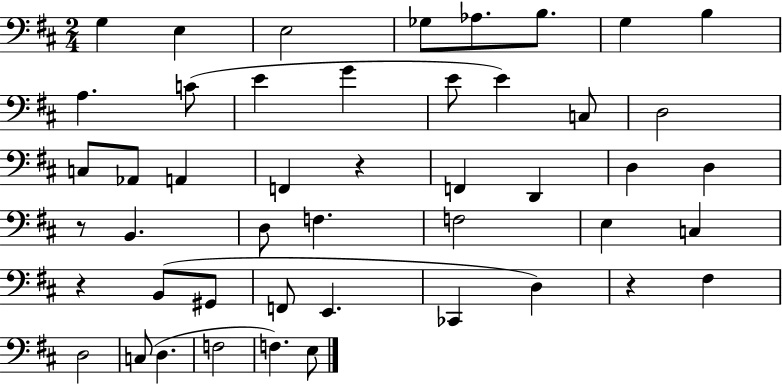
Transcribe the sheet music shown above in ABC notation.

X:1
T:
M:2/4
L:1/8
K:D clef=bass
G,2 E,2 | E,4 | _G, _A,3/2 B,3/2 | G,2 B,2 |
A,3 (=C | E2 G2 | E E2) =C, | D,4 |
=C, _A,, =A,,2 | =F,,2 z2 | =F,,2 D,,2 | D,2 D,2 |
z B,,3 | D, =F,3 | =F,4 | E,2 =C,2 |
z2 (B,, ^G,, | =F,, E,,3 | _C,,2 D,2) | z2 F,2 |
D,4 | (=C, D,3 | =F,4 | =F,3) E, |]